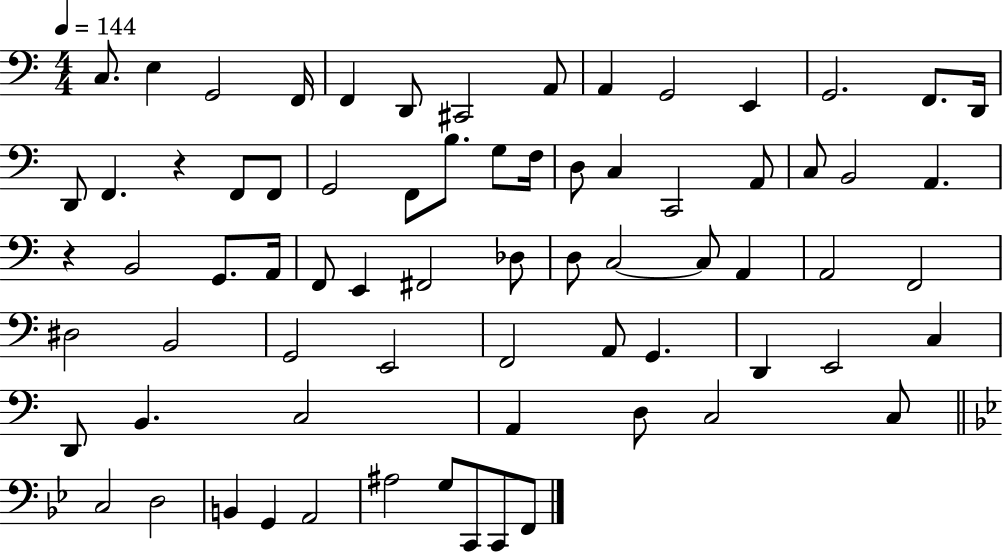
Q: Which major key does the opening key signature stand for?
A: C major